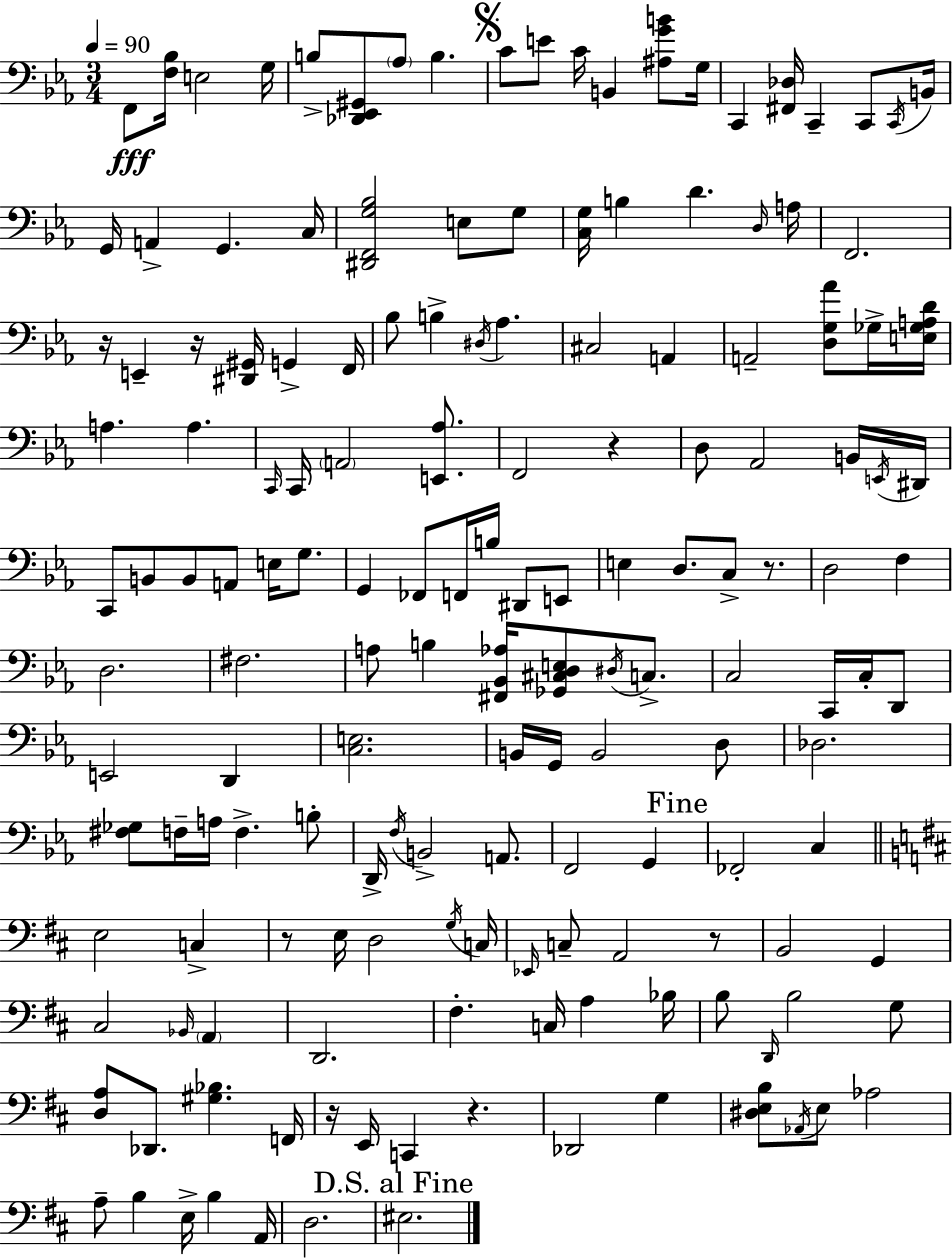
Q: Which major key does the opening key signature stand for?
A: Eb major